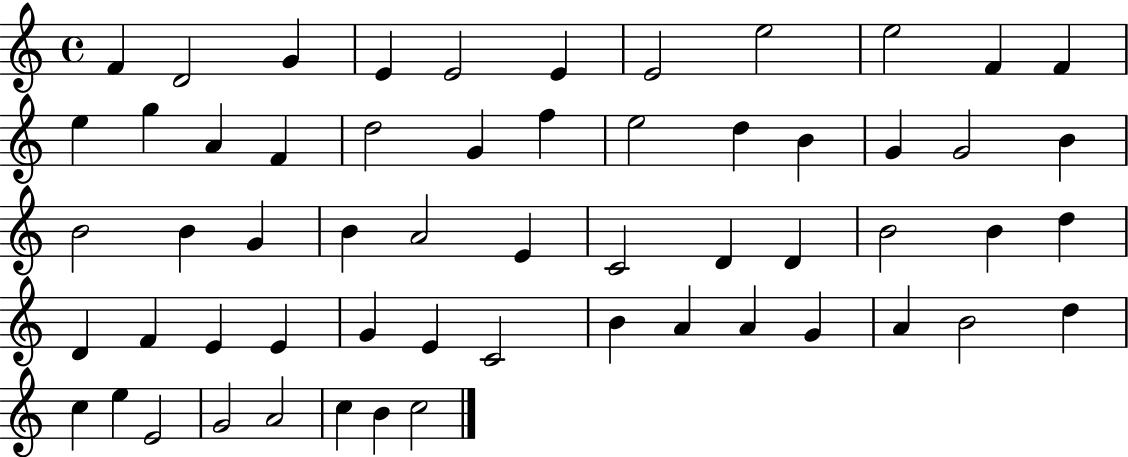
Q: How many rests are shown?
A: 0